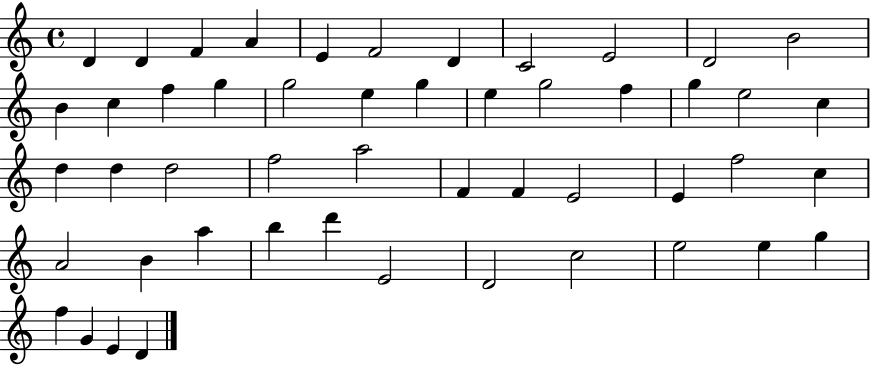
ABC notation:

X:1
T:
M:C
L:1/8
K:C
D2 D2 F2 A2 | E2 F4 D2 | C4 E4 | D4 B4 |
B2 c2 f2 g2 | g4 e2 g2 | e2 g4 f2 | g2 e4 c2 |
d2 d2 d4 | f4 a4 | F2 F2 E4 | E2 f4 c2 |
A4 B2 a2 | b2 d'2 E4 | D4 c4 | e4 e2 g2 |
f2 G2 E2 D2 |]